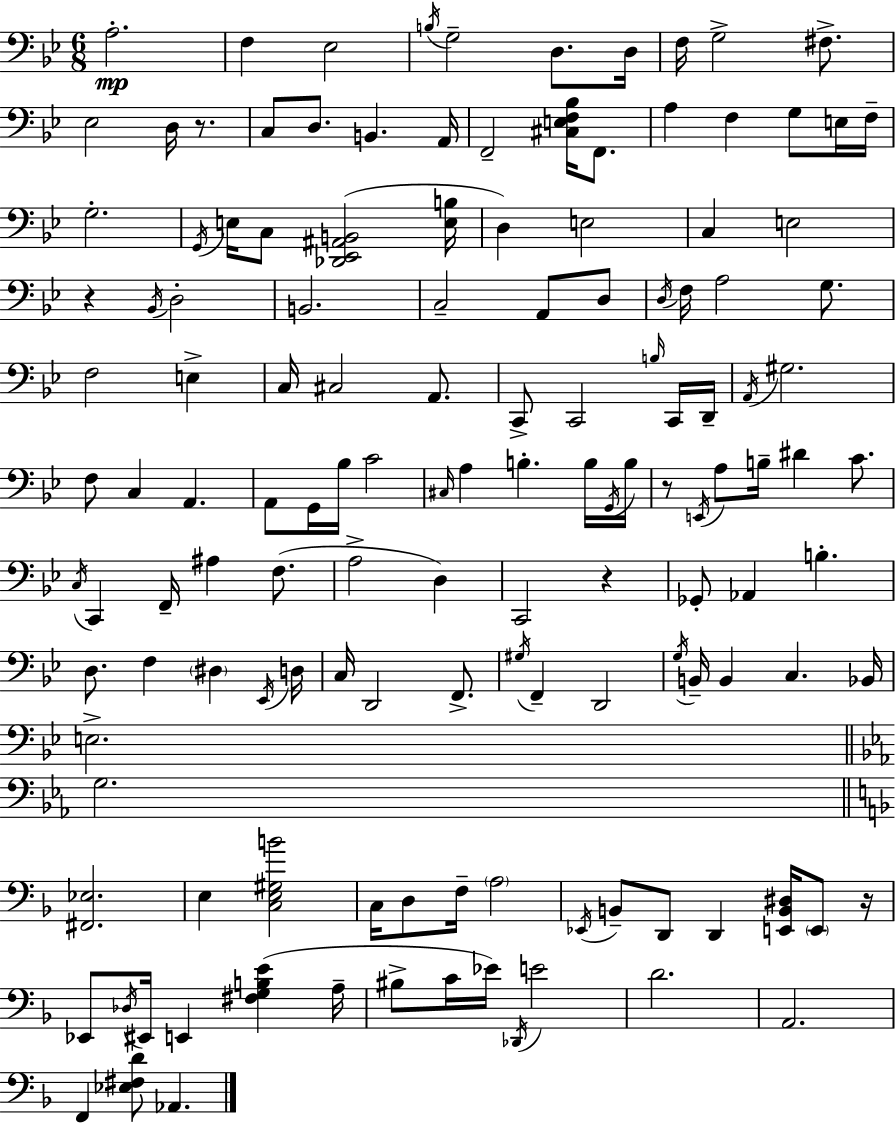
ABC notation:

X:1
T:
M:6/8
L:1/8
K:Gm clef=bass
!mp!.A,6 | F,2 E,4 | {/=B,/2} !tenuto!G,4 D,3/2 D,/2 | F,/2 !accent!G,4 !accent!^F,3/2 |
E,4 D,/2 z3/2 | C, D,3/2 =B,,3 A,,/2 | !tenuto!F,,4 [^C,=E,F,B,]/2 F,,3/2 | A,2 F,2 G, =E,/2 !tenuto!F,/2 |
.G,6 | {/G,,/2} =E,/2 C, ([_D,,_E,,^A,,=B,,]4 [=E,=B,]/2 | D,2) =E,4 | C,2 =E,4 |
z2 {/B,,/2} .D,4 | =B,,6 | !tenuto!C,4 A,, D, | {/D,/2} F,/2 A,4 G,3/2 |
F,4 !accent!=E,2 | C,/2 ^C,4 A,,3/2 | !accent!C,, C,,4 {=B,/2} C,,/2 !tenuto!D,,/2 | {/A,,/2} ^G,6 |
F, C,2 A,,3 | A,, G,,/2 B,/2 C4 | {^C,/2} A,2 .=B,3 =B,/2 {/G,,/2} =B,/2 | z {/=E,,/2} A, !tenuto!=B,/2 ^D2 C3/2 |
{/C,/2} C,,2 !tenuto!F,,/2 ^A,2 (F,3/2 | !accent!A,4 D,2) | C,,4 z2 | ._G,, _A,,2 .=B,3 |
D,3/2 F,2 ^D,2 {/E,,/2} =D,/2 | C,/2 D,,4 !accent!F,,3/2 | {/^G,/2} !tenuto!F,,2 D,,4 | {/G,/2} !tenuto!=B,,/2 =B,,2 C,3 _B,,/2 |
!accent!=E,6 ||
K:Cm clef=bass
G,6 ||
K:F clef=bass
[^F,,_E,]6 | E,2 [C,E,^G,=B]4 | C,/2 D, !tenuto!F,/2 A,4 | {/_E,,/2} !tenuto!=B,, D,, D,,2 [=E,,=B,,^D,]/2 =E,, z/2 |
_E,, {/_D,/2} ^E,,/2 =E,,2 ([^F,G,=B,=E]2 !tenuto!A,/2 | !accent!^B, C/2 _E/2) {/_D,,/2} =E4 | D6 | A,,6 |
F,,2 [_E,^F,D] _A,,3 |]